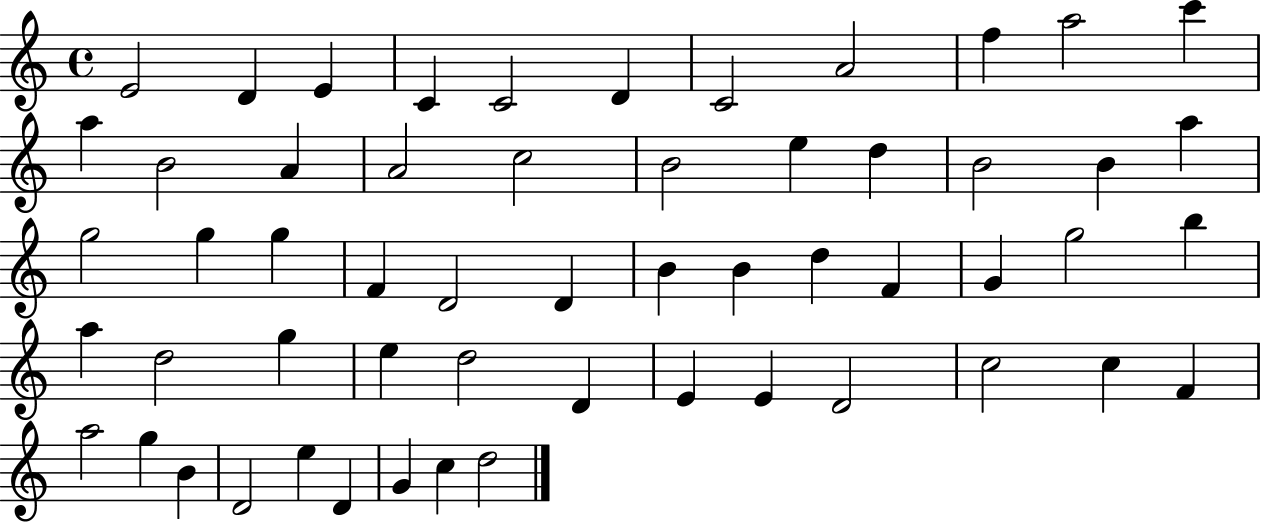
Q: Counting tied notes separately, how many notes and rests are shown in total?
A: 56